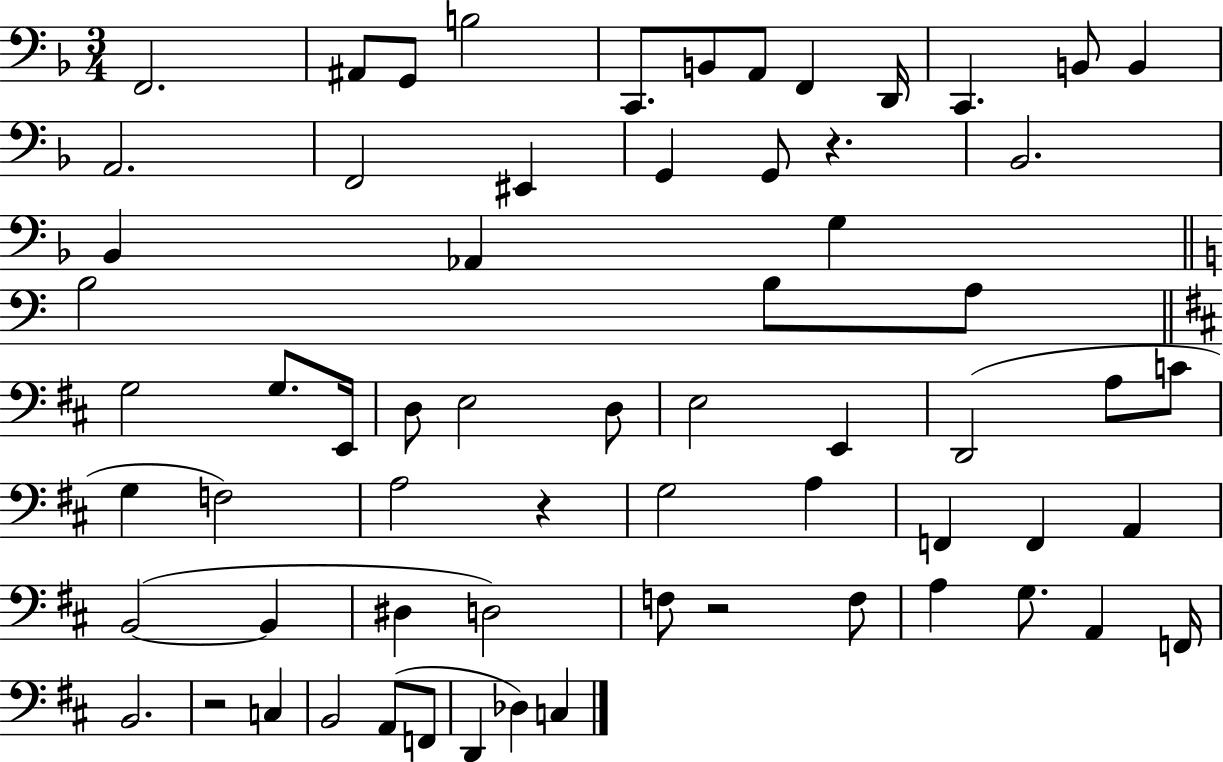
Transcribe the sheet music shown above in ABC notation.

X:1
T:
M:3/4
L:1/8
K:F clef=bass
F,,6 | ^A,, G,, =B,4 | C,,3/2 =B,, A,, F,,2 D,,/2 | C,,3 =B,, =B,,2 |
A,,6 | F,,4 ^E,,2 | G,,2 G,, z3 | B,,6 |
B,,2 _A,,2 G,2 ||
K:C clef=bass
B,4 B, A, ||
K:Bm clef=bass
G,4 G,3/2 E,,/2 | D, E,4 D, | E,4 E,,2 | (D,,4 A, =C |
G,2 =F,4) | A,4 z2 | G,4 A,2 | =F,,2 =F,,2 A,,2 |
(B,,4- B,,2 | ^D,2 =D,4) | =F, z4 =F, | A,2 G,3/2 A,,2 =F,,/2 |
B,,6 | z4 =C,2 | B,,4 (A,, =F,, | D,,2 _D,2) =C,2 |]